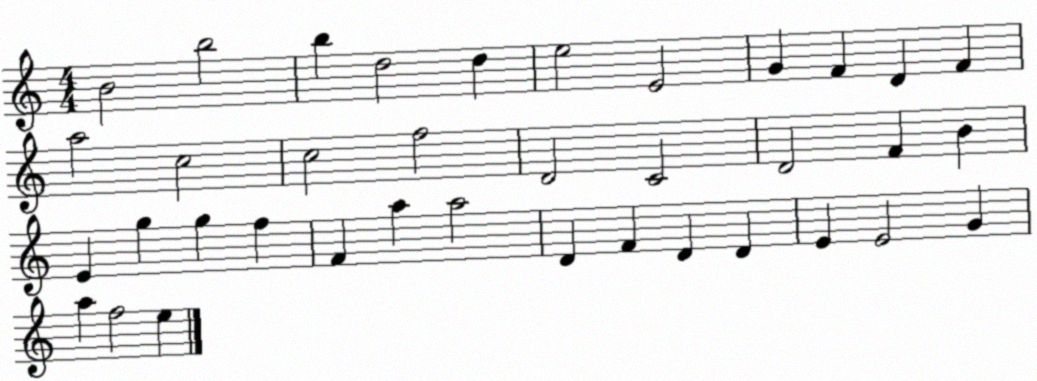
X:1
T:
M:4/4
L:1/8
K:C
B4 b4 | b2 d4 d2 | e4 E4 | G2 F2 D2 F2 |
a4 c4 | c4 f4 | D4 C4 | D4 F2 B2 |
E2 g2 g2 f2 | F2 a2 a4 | D2 F2 D2 D2 | E2 E4 G2 |
a2 f4 e2 |]